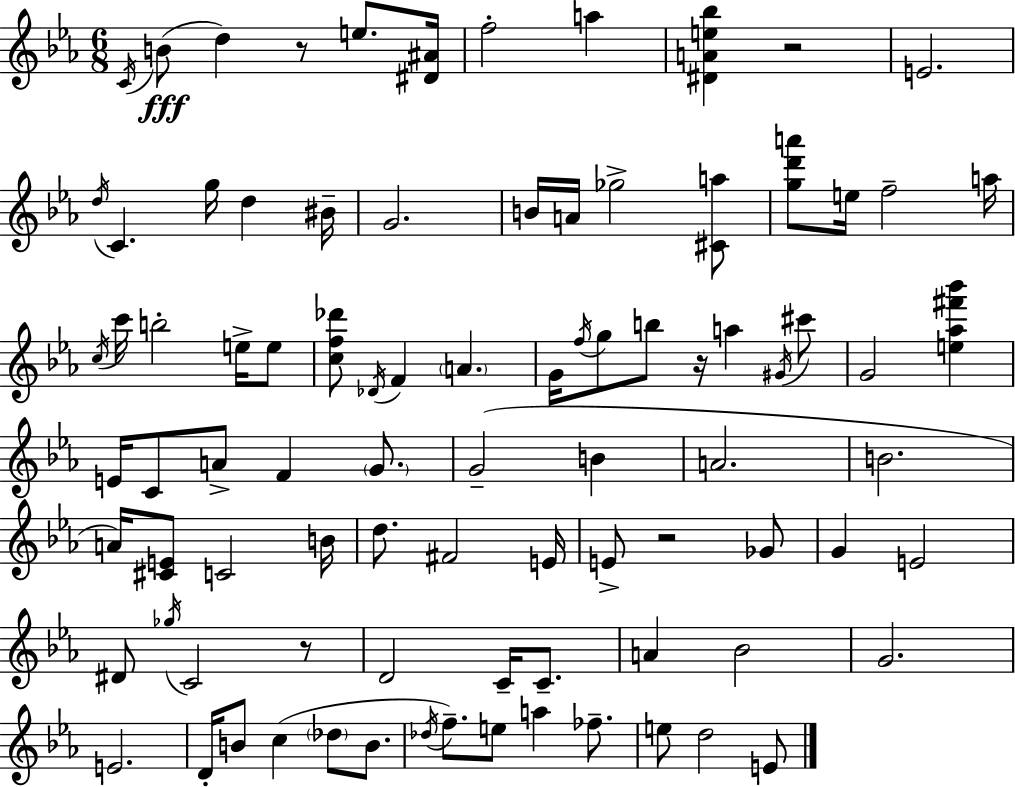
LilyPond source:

{
  \clef treble
  \numericTimeSignature
  \time 6/8
  \key ees \major
  \acciaccatura { c'16 }(\fff b'8 d''4) r8 e''8. <dis' ais'>16 | f''2-. a''4 | <dis' a' e'' bes''>4 r2 | e'2. | \break \acciaccatura { d''16 } c'4. g''16 d''4 bis'16-- | g'2. | b'16 a'16 ges''2-> <cis' a''>8 | <g'' d''' a'''>8 e''16 f''2-- a''16 | \break \acciaccatura { c''16 } c'''16 b''2-. e''16-> e''8 | <c'' f'' des'''>8 \acciaccatura { des'16 } f'4 \parenthesize a'4. | g'16 \acciaccatura { f''16 } g''8 b''8 r16 a''4 \acciaccatura { gis'16 } cis'''8 | g'2 <e'' aes'' fis''' bes'''>4 | \break e'16 c'8 a'8-> f'4 \parenthesize g'8. | g'2--( b'4 | a'2. | b'2. | \break a'16) <cis' e'>8 c'2 b'16 | d''8. fis'2 e'16 | e'8-> r2 ges'8 | g'4 e'2 | \break dis'8 \acciaccatura { ges''16 } c'2 r8 | d'2 c'16-- c'8.-- | a'4 bes'2 | g'2. | \break e'2. | d'16-. b'8 c''4( \parenthesize des''8 b'8. | \acciaccatura { des''16 }) f''8.-- e''8 a''4 fes''8.-- | e''8 d''2 e'8 | \break \bar "|."
}